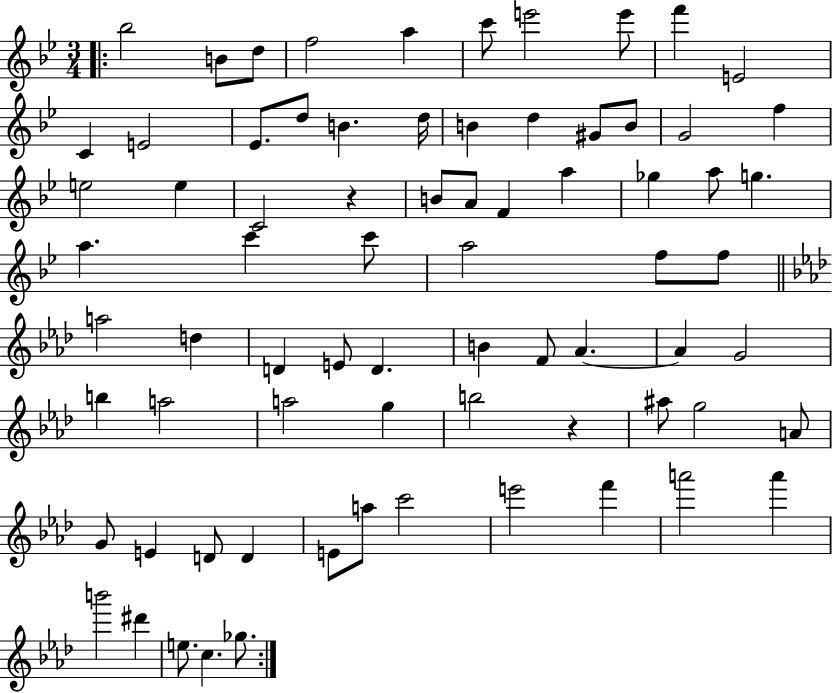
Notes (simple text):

Bb5/h B4/e D5/e F5/h A5/q C6/e E6/h E6/e F6/q E4/h C4/q E4/h Eb4/e. D5/e B4/q. D5/s B4/q D5/q G#4/e B4/e G4/h F5/q E5/h E5/q C4/h R/q B4/e A4/e F4/q A5/q Gb5/q A5/e G5/q. A5/q. C6/q C6/e A5/h F5/e F5/e A5/h D5/q D4/q E4/e D4/q. B4/q F4/e Ab4/q. Ab4/q G4/h B5/q A5/h A5/h G5/q B5/h R/q A#5/e G5/h A4/e G4/e E4/q D4/e D4/q E4/e A5/e C6/h E6/h F6/q A6/h A6/q B6/h D#6/q E5/e. C5/q. Gb5/e.